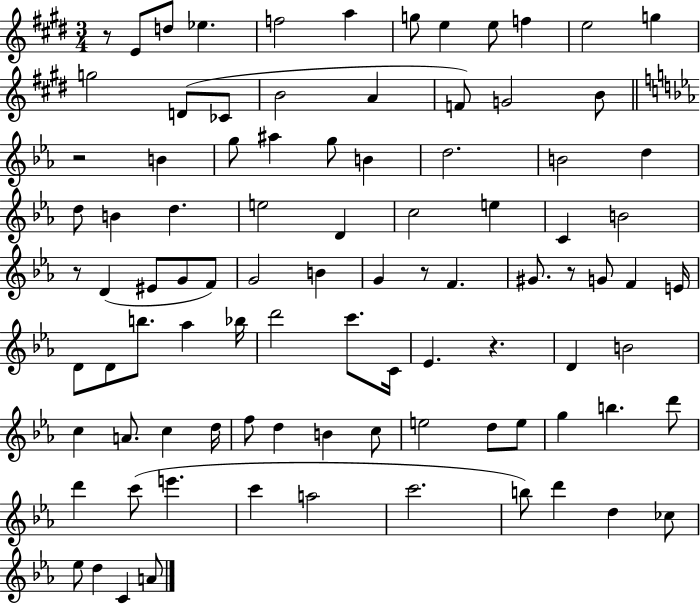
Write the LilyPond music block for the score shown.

{
  \clef treble
  \numericTimeSignature
  \time 3/4
  \key e \major
  r8 e'8 d''8 ees''4. | f''2 a''4 | g''8 e''4 e''8 f''4 | e''2 g''4 | \break g''2 d'8( ces'8 | b'2 a'4 | f'8) g'2 b'8 | \bar "||" \break \key ees \major r2 b'4 | g''8 ais''4 g''8 b'4 | d''2. | b'2 d''4 | \break d''8 b'4 d''4. | e''2 d'4 | c''2 e''4 | c'4 b'2 | \break r8 d'4( eis'8 g'8 f'8) | g'2 b'4 | g'4 r8 f'4. | gis'8. r8 g'8 f'4 e'16 | \break d'8 d'8 b''8. aes''4 bes''16 | d'''2 c'''8. c'16 | ees'4. r4. | d'4 b'2 | \break c''4 a'8. c''4 d''16 | f''8 d''4 b'4 c''8 | e''2 d''8 e''8 | g''4 b''4. d'''8 | \break d'''4 c'''8( e'''4. | c'''4 a''2 | c'''2. | b''8) d'''4 d''4 ces''8 | \break ees''8 d''4 c'4 a'8 | \bar "|."
}